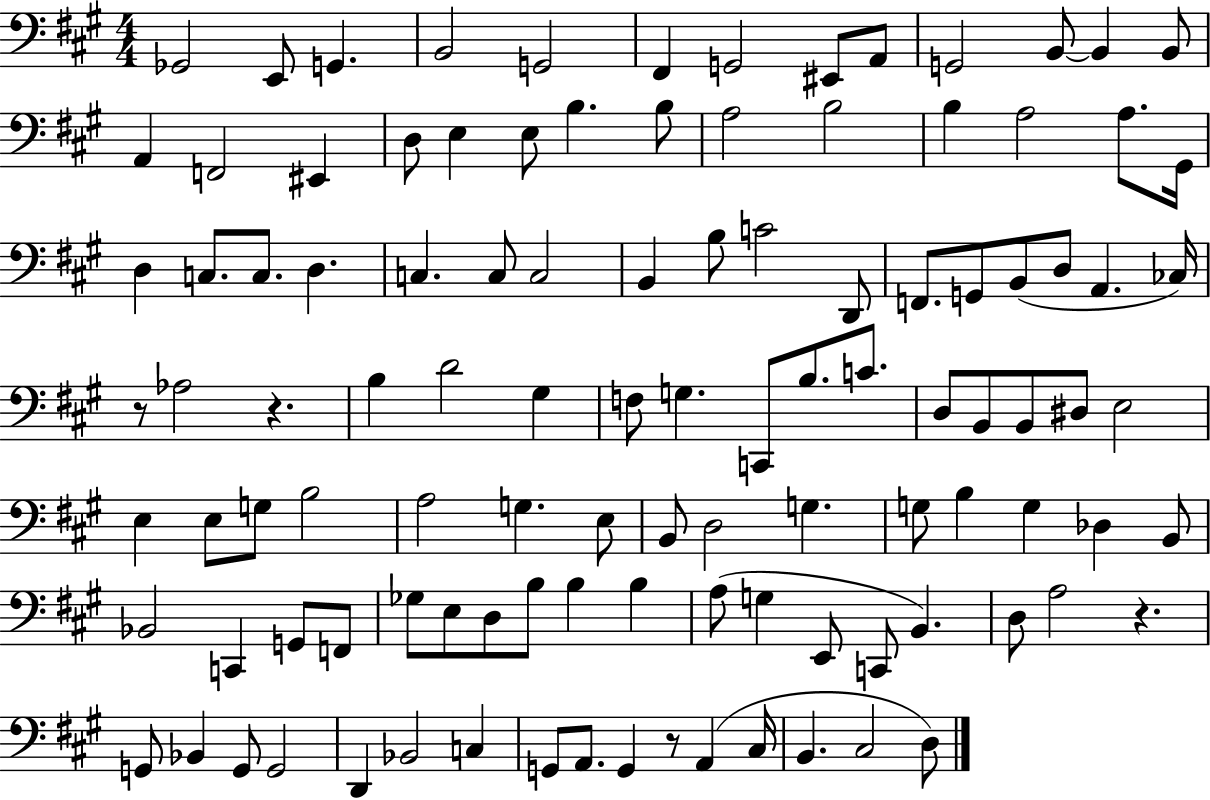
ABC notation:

X:1
T:
M:4/4
L:1/8
K:A clef=bass
_G,,4 E,, =G,,3 | B,,4 =G,,4 | F,,2 =G,,4 ^E,, A,, | =G,,4 B,,- B,,2 B,, |
A,,2 =F,,4 ^E,,2 | D, E,2 E, B,3 B, | A,4 B,4 | B,2 A,4 A,3/2 G,,/2 |
D,2 =C,3/2 =C,3/2 D,3 | =C,3 =C, =C,4 | B,,2 B, =C4 D,, | =F,,3/2 =G,, (B,, D, A,,3 _C,/2) |
z _A,4 z3 | B,2 D4 G,2 | =F, =G,3 =C,, B,3/2 =C3/2 | D, B,, B,, ^D, E,4 |
E,2 E, =G, B,4 | A,4 =G,3 E, | B,, D,4 =G,3 | =G, B,2 =G,2 _D,2 B,, |
_B,,4 =C,,2 =G,, =F,, | _G, E, D, B, B,2 B,2 | (A, =G,2 E,, =C,, B,,3) | D, A,4 z3 |
=G,, _B,,2 =G,, =G,,4 | D,,2 _B,,4 =C,2 | =G,, A,,3/2 =G,,2 z (A,,2 C,/2 | B,,3 C,4 D,) |]